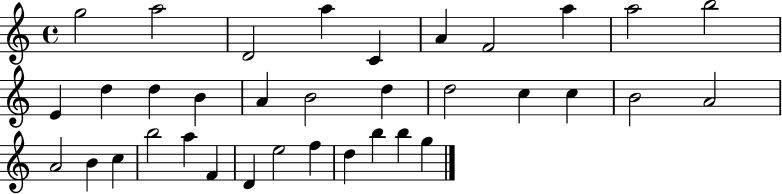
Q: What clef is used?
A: treble